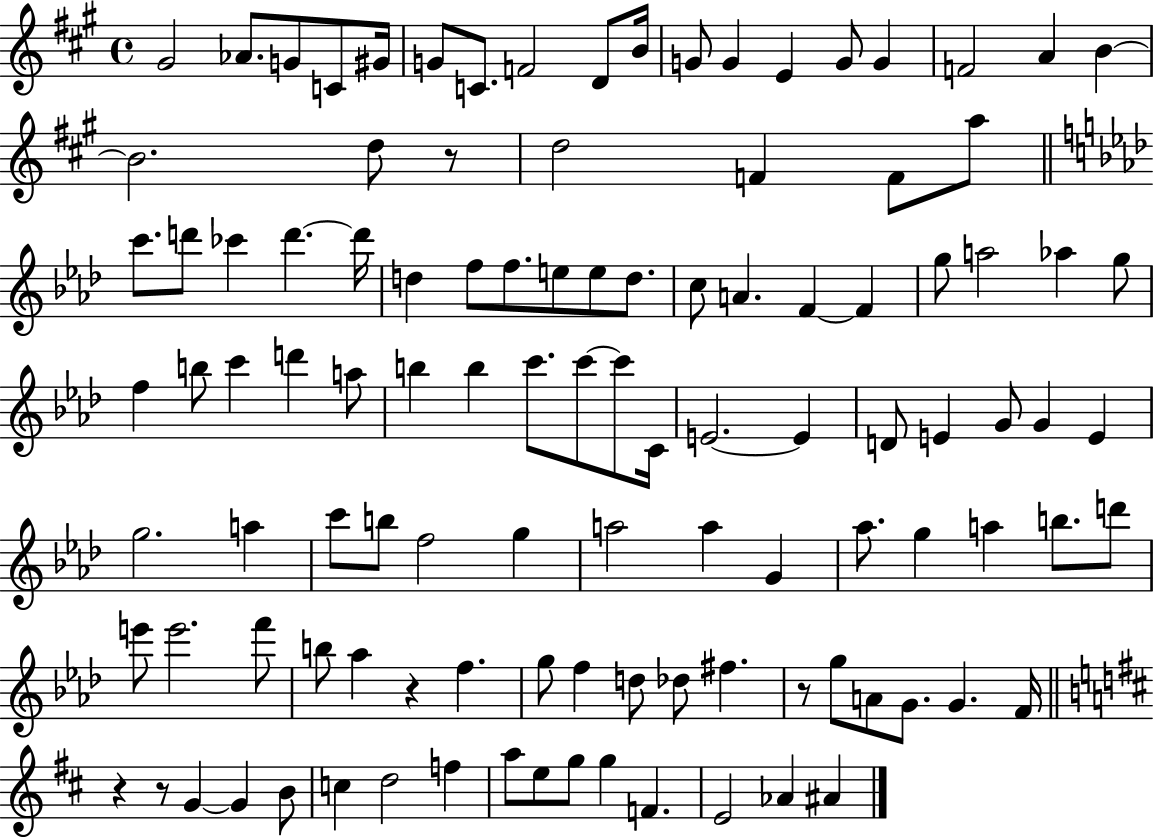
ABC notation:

X:1
T:
M:C
L:1/8
K:A
G4 _A3/2 =G =C ^G/2 | =G =C3/2 =F4 D B/2 | =G =G2 E2 =G =G2 | =F4 A2 B2- |
B6 d z | d4 =F2 =F a ||
K:Ab
c'3/2 =d' _c'2 =d'3- =d'/2 | =d2 f f3/2 =e =e =d3/2 | c =A3 F2- F2 | g =a4 _a2 g |
f2 =b c'2 =d'2 =a | =b2 =b2 c'3/2 c'- c' C/2 | =E6- =E2 | =D =E2 G G2 =E2 |
g6 =a2 | c' =b f4 g2 | =a4 =a2 G2 | a3/2 g2 =a2 =b3/2 =d' |
=e' =e'6 f' | =b a2 z2 f3 | g f2 =d _d ^f3 | z g =A G3/2 G3 F/2 ||
K:D
z2 z G2- G2 B | =c2 d4 =f2 | a e g g2 =F3 | E4 _A2 ^A2 |]